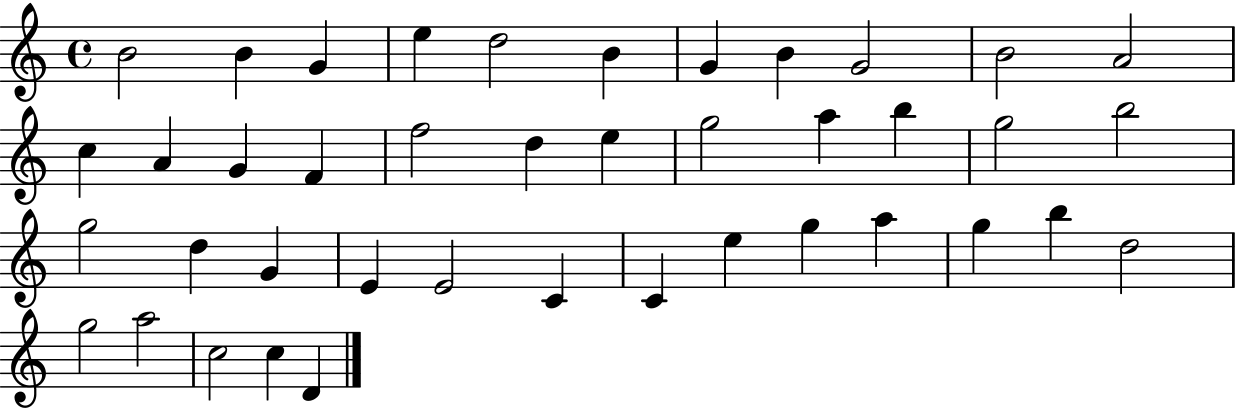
{
  \clef treble
  \time 4/4
  \defaultTimeSignature
  \key c \major
  b'2 b'4 g'4 | e''4 d''2 b'4 | g'4 b'4 g'2 | b'2 a'2 | \break c''4 a'4 g'4 f'4 | f''2 d''4 e''4 | g''2 a''4 b''4 | g''2 b''2 | \break g''2 d''4 g'4 | e'4 e'2 c'4 | c'4 e''4 g''4 a''4 | g''4 b''4 d''2 | \break g''2 a''2 | c''2 c''4 d'4 | \bar "|."
}